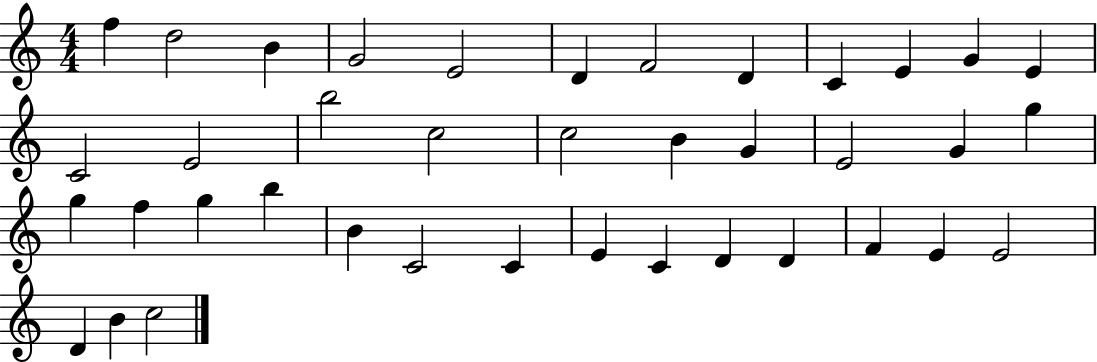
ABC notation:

X:1
T:
M:4/4
L:1/8
K:C
f2 d4 B2 | G4 E4 | D2 F4 D2 | C2 E2 G2 E2 |
C4 E4 | b4 c4 | c4 B2 G2 | E4 G2 g2 |
g2 f2 g2 b2 | B2 C4 C2 | E2 C2 D2 D2 | F2 E2 E4 |
D2 B2 c4 |]